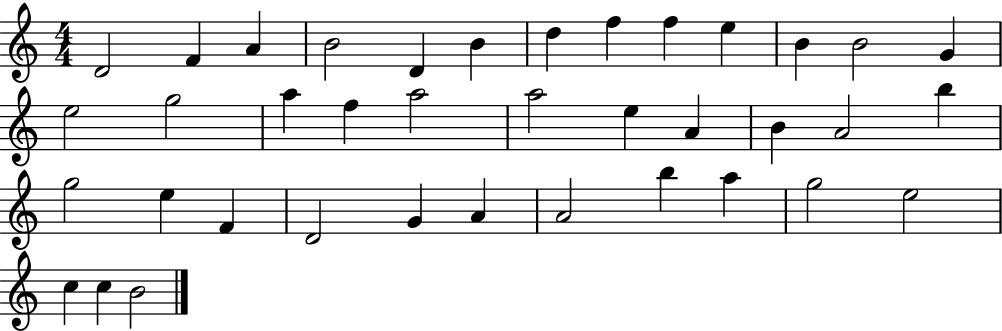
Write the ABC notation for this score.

X:1
T:
M:4/4
L:1/8
K:C
D4 F2 A2 | B4 D2 B2 | d2 f2 f2 e2 | B2 B4 G2 |
e4 g4 | a2 f2 a4 | a4 e2 A2 | B2 A4 b2 |
g4 e2 F2 | D4 G2 A2 | A4 b2 a2 | g4 e4 |
c2 c2 B4 |]